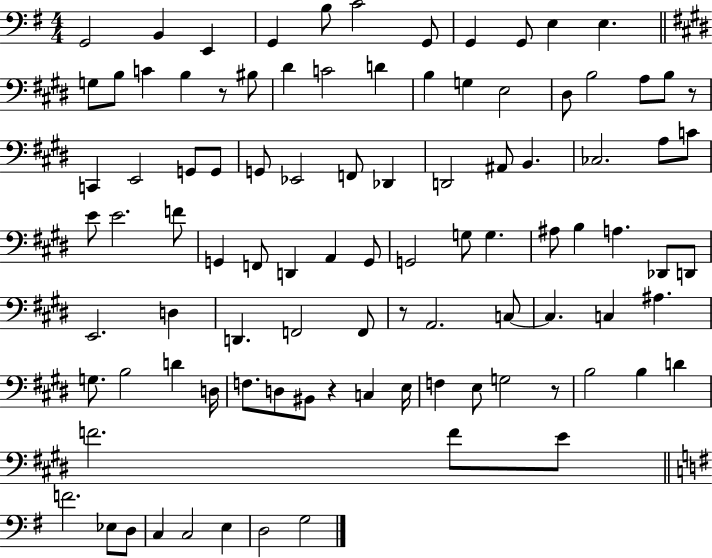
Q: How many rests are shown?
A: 5